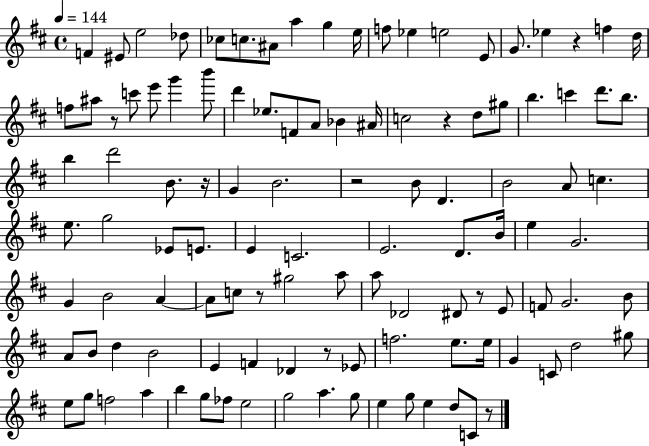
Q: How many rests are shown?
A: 9